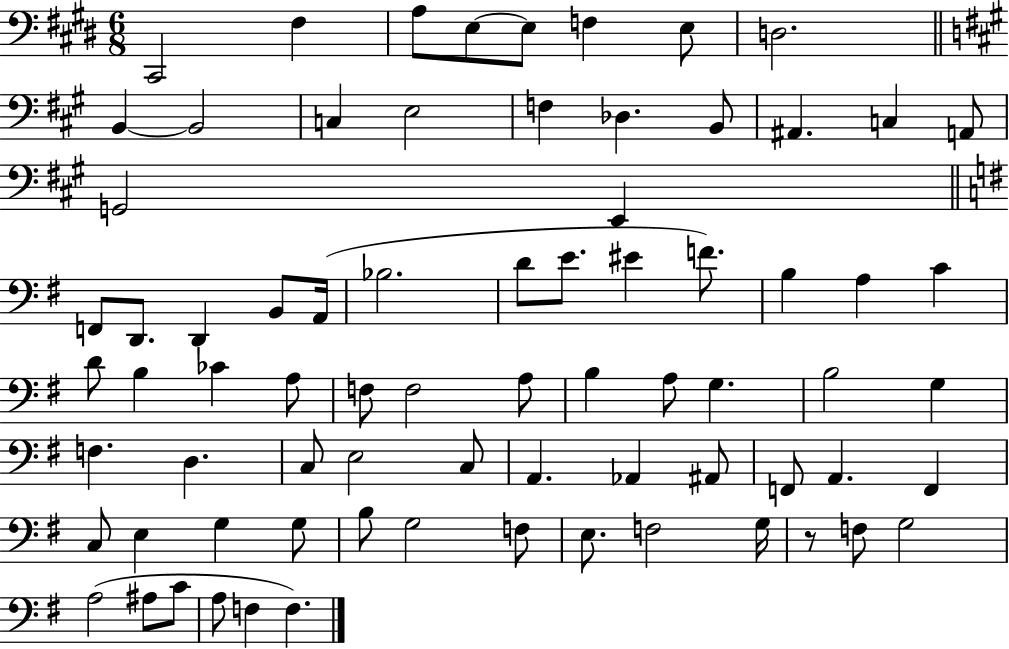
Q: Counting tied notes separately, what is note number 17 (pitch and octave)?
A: C3